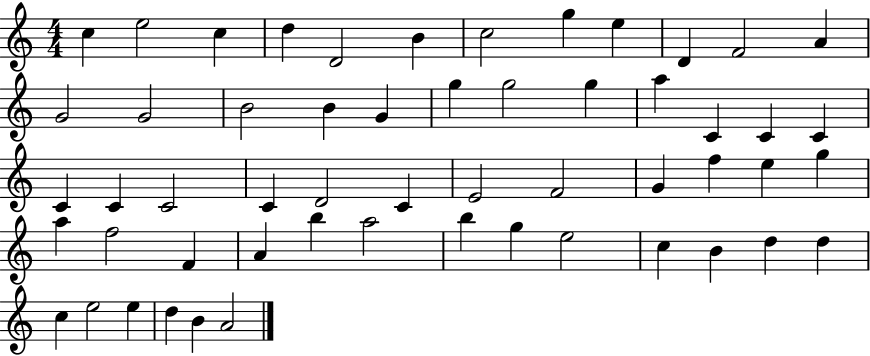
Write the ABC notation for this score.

X:1
T:
M:4/4
L:1/8
K:C
c2 e4 c2 | d2 D4 B2 | c4 g2 e2 | D2 F4 A2 |
G4 G4 | B4 B2 G2 | g2 g4 g2 | a2 C2 C2 C2 |
C2 C2 C4 | C2 D4 C2 | E4 F4 | G2 f2 e2 g2 |
a2 f4 F2 | A2 b2 a4 | b2 g2 e4 | c2 B2 d2 d2 |
c2 e4 e2 | d2 B2 A4 |]